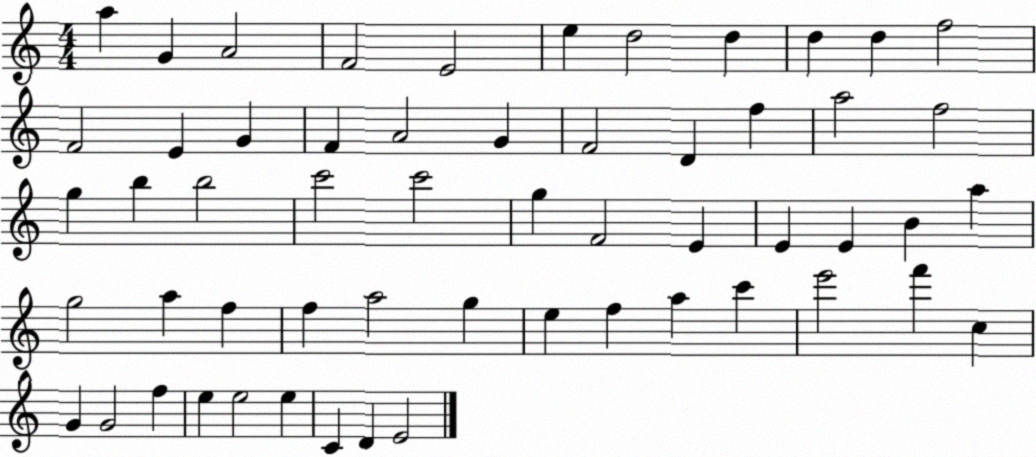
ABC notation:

X:1
T:
M:4/4
L:1/8
K:C
a2 G2 A4 | F4 E4 | e2 d4 d2 | d2 d2 f4 |
F4 E2 G2 | F2 A4 G2 | F4 D2 f2 | a4 f4 |
g2 b2 b4 | c'4 c'4 | g2 F4 E2 | E2 E2 B2 a2 |
g4 a2 f2 | f2 a4 g2 | e2 f2 a2 c'2 | e'4 f'2 c2 |
G2 G4 f2 | e2 e4 e2 | C2 D2 E4 |]